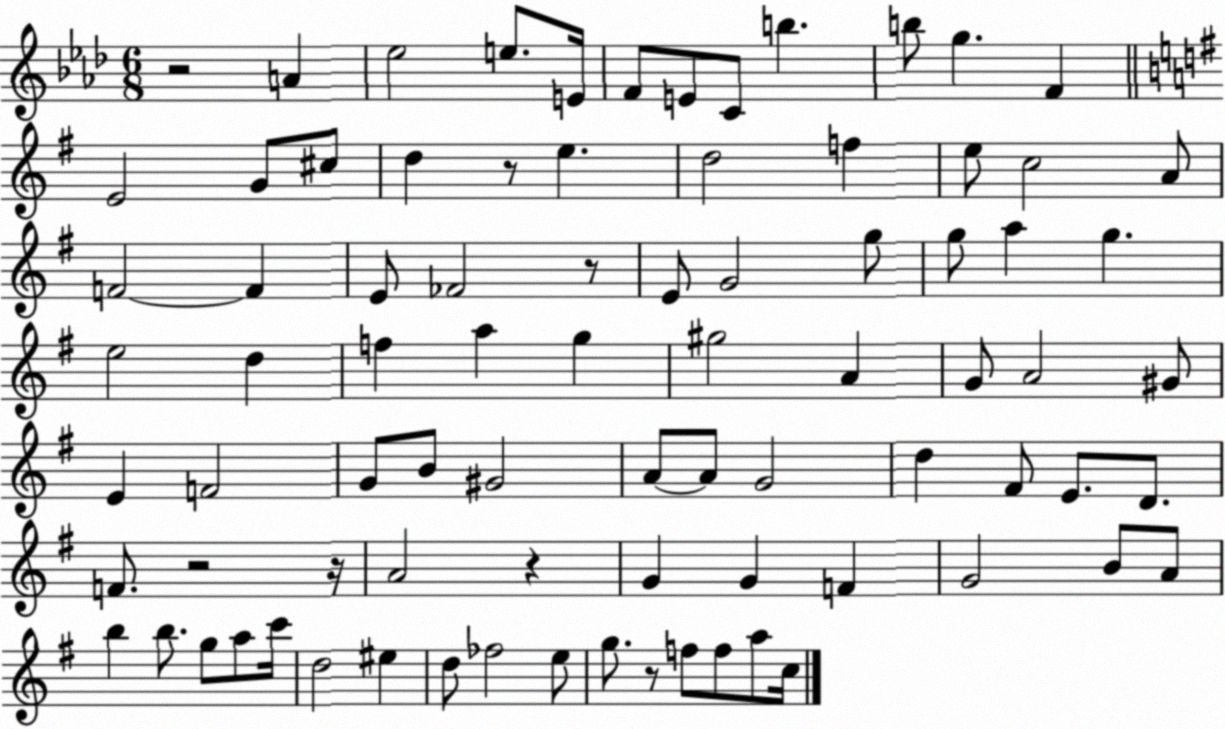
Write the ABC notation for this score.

X:1
T:
M:6/8
L:1/8
K:Ab
z4 =A2 | e4 =e3/2 =E/2 | F =E C =b3 | =b g3 F2 ||
K:G
E4 G ^c | d2 z e3 | d4 =f2 | e c4 A |
=F4- =F2 | E _F4 z | E G4 g | g a2 g3 |
e4 d2 | =f2 a2 g2 | ^g4 A2 | G A4 ^G |
E2 =F4 | G B ^G4 | A- A G4 | d2 F E3/2 D3/2 |
=F3/2 z4 z/2 | A4 z2 | G2 G2 =F2 | G4 B A |
b2 b3/2 g a c'/2 | d4 ^e2 | d _f4 e | g3/2 z =f =f a c/2 |]